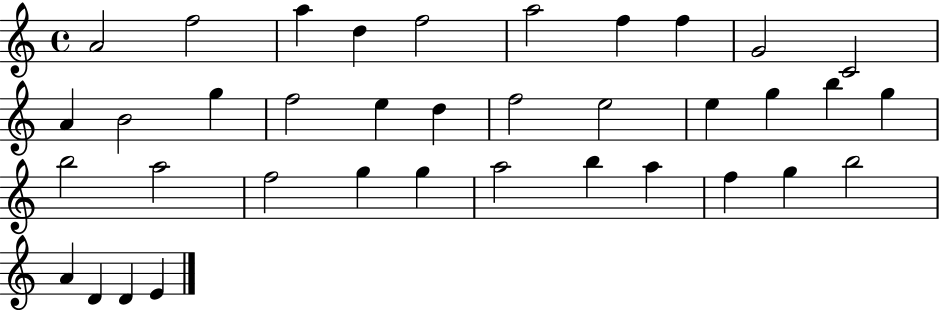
X:1
T:
M:C
L:1/8
K:C
A4 f4 | a2 d2 f4 | a4 f2 f2 | G4 C4 |
A2 B4 g2 | f4 e2 d2 | f4 e4 | e2 g2 b2 g2 |
b4 a4 | f4 g2 g2 | a4 b2 a2 | f2 g2 b4 |
A2 D2 D2 E2 |]